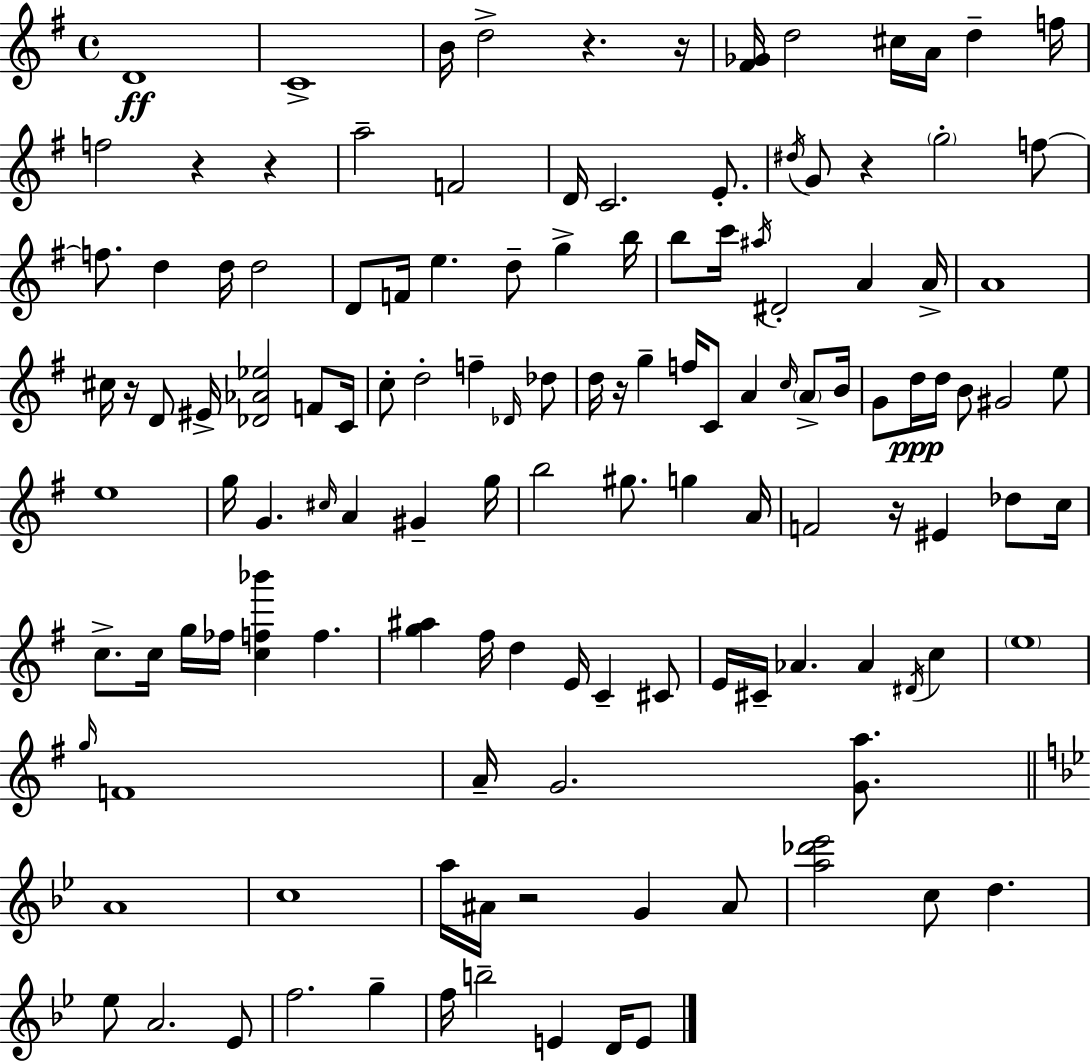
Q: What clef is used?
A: treble